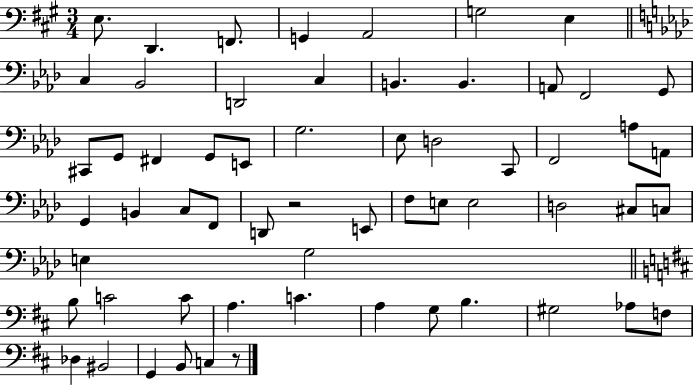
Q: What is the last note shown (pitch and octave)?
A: C3